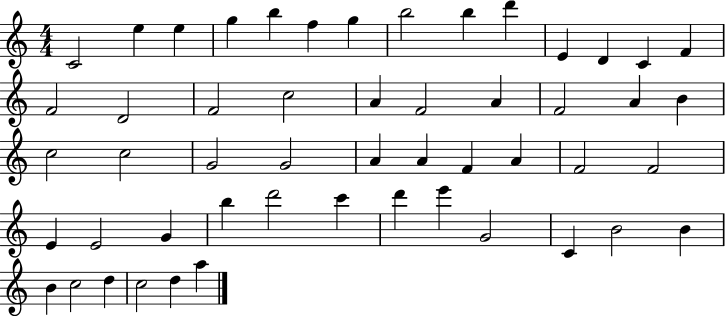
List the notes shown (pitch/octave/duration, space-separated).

C4/h E5/q E5/q G5/q B5/q F5/q G5/q B5/h B5/q D6/q E4/q D4/q C4/q F4/q F4/h D4/h F4/h C5/h A4/q F4/h A4/q F4/h A4/q B4/q C5/h C5/h G4/h G4/h A4/q A4/q F4/q A4/q F4/h F4/h E4/q E4/h G4/q B5/q D6/h C6/q D6/q E6/q G4/h C4/q B4/h B4/q B4/q C5/h D5/q C5/h D5/q A5/q